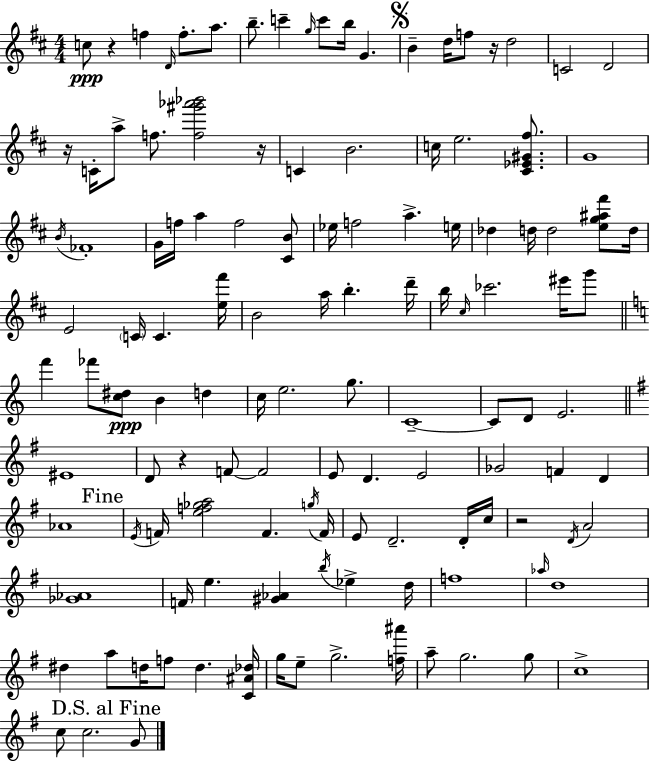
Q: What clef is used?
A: treble